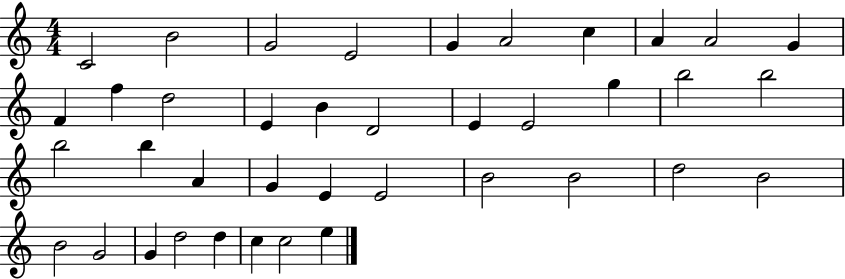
C4/h B4/h G4/h E4/h G4/q A4/h C5/q A4/q A4/h G4/q F4/q F5/q D5/h E4/q B4/q D4/h E4/q E4/h G5/q B5/h B5/h B5/h B5/q A4/q G4/q E4/q E4/h B4/h B4/h D5/h B4/h B4/h G4/h G4/q D5/h D5/q C5/q C5/h E5/q